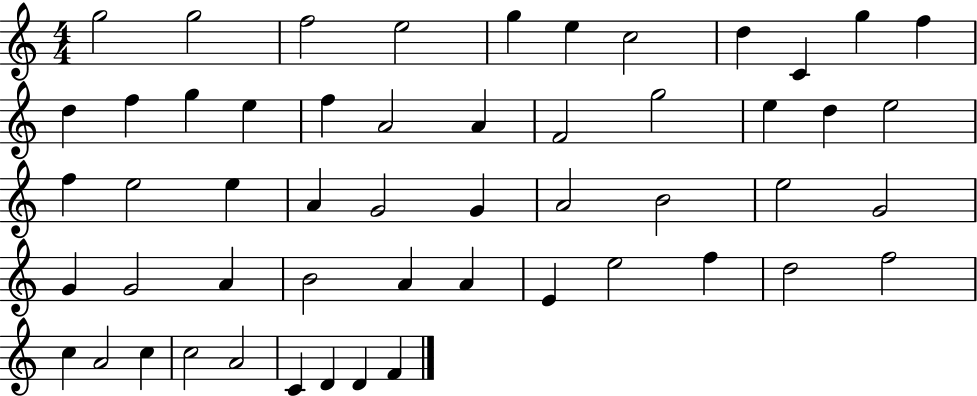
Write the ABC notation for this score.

X:1
T:
M:4/4
L:1/8
K:C
g4 g4 | f4 e4 | g2 e2 c4 | d2 C2 g2 f2 |
d2 f2 g2 e2 | f2 A4 A2 | F4 g4 | e2 d2 e4 |
f2 e4 e2 | A2 G4 G2 | A4 B4 | e4 G4 |
G2 G4 A2 | B4 A2 A2 | E2 e4 f2 | d4 f4 |
c2 A4 c2 | c4 A4 | C2 D2 D2 F2 |]